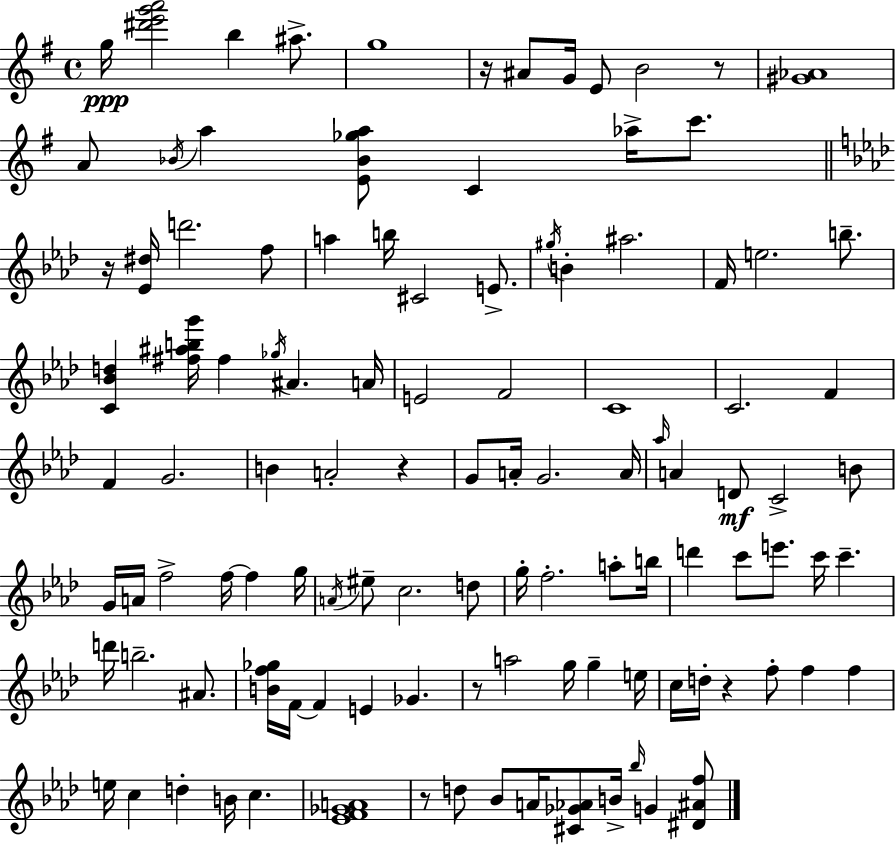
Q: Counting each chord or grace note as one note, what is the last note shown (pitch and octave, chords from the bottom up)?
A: [D#4,A#4,F5]